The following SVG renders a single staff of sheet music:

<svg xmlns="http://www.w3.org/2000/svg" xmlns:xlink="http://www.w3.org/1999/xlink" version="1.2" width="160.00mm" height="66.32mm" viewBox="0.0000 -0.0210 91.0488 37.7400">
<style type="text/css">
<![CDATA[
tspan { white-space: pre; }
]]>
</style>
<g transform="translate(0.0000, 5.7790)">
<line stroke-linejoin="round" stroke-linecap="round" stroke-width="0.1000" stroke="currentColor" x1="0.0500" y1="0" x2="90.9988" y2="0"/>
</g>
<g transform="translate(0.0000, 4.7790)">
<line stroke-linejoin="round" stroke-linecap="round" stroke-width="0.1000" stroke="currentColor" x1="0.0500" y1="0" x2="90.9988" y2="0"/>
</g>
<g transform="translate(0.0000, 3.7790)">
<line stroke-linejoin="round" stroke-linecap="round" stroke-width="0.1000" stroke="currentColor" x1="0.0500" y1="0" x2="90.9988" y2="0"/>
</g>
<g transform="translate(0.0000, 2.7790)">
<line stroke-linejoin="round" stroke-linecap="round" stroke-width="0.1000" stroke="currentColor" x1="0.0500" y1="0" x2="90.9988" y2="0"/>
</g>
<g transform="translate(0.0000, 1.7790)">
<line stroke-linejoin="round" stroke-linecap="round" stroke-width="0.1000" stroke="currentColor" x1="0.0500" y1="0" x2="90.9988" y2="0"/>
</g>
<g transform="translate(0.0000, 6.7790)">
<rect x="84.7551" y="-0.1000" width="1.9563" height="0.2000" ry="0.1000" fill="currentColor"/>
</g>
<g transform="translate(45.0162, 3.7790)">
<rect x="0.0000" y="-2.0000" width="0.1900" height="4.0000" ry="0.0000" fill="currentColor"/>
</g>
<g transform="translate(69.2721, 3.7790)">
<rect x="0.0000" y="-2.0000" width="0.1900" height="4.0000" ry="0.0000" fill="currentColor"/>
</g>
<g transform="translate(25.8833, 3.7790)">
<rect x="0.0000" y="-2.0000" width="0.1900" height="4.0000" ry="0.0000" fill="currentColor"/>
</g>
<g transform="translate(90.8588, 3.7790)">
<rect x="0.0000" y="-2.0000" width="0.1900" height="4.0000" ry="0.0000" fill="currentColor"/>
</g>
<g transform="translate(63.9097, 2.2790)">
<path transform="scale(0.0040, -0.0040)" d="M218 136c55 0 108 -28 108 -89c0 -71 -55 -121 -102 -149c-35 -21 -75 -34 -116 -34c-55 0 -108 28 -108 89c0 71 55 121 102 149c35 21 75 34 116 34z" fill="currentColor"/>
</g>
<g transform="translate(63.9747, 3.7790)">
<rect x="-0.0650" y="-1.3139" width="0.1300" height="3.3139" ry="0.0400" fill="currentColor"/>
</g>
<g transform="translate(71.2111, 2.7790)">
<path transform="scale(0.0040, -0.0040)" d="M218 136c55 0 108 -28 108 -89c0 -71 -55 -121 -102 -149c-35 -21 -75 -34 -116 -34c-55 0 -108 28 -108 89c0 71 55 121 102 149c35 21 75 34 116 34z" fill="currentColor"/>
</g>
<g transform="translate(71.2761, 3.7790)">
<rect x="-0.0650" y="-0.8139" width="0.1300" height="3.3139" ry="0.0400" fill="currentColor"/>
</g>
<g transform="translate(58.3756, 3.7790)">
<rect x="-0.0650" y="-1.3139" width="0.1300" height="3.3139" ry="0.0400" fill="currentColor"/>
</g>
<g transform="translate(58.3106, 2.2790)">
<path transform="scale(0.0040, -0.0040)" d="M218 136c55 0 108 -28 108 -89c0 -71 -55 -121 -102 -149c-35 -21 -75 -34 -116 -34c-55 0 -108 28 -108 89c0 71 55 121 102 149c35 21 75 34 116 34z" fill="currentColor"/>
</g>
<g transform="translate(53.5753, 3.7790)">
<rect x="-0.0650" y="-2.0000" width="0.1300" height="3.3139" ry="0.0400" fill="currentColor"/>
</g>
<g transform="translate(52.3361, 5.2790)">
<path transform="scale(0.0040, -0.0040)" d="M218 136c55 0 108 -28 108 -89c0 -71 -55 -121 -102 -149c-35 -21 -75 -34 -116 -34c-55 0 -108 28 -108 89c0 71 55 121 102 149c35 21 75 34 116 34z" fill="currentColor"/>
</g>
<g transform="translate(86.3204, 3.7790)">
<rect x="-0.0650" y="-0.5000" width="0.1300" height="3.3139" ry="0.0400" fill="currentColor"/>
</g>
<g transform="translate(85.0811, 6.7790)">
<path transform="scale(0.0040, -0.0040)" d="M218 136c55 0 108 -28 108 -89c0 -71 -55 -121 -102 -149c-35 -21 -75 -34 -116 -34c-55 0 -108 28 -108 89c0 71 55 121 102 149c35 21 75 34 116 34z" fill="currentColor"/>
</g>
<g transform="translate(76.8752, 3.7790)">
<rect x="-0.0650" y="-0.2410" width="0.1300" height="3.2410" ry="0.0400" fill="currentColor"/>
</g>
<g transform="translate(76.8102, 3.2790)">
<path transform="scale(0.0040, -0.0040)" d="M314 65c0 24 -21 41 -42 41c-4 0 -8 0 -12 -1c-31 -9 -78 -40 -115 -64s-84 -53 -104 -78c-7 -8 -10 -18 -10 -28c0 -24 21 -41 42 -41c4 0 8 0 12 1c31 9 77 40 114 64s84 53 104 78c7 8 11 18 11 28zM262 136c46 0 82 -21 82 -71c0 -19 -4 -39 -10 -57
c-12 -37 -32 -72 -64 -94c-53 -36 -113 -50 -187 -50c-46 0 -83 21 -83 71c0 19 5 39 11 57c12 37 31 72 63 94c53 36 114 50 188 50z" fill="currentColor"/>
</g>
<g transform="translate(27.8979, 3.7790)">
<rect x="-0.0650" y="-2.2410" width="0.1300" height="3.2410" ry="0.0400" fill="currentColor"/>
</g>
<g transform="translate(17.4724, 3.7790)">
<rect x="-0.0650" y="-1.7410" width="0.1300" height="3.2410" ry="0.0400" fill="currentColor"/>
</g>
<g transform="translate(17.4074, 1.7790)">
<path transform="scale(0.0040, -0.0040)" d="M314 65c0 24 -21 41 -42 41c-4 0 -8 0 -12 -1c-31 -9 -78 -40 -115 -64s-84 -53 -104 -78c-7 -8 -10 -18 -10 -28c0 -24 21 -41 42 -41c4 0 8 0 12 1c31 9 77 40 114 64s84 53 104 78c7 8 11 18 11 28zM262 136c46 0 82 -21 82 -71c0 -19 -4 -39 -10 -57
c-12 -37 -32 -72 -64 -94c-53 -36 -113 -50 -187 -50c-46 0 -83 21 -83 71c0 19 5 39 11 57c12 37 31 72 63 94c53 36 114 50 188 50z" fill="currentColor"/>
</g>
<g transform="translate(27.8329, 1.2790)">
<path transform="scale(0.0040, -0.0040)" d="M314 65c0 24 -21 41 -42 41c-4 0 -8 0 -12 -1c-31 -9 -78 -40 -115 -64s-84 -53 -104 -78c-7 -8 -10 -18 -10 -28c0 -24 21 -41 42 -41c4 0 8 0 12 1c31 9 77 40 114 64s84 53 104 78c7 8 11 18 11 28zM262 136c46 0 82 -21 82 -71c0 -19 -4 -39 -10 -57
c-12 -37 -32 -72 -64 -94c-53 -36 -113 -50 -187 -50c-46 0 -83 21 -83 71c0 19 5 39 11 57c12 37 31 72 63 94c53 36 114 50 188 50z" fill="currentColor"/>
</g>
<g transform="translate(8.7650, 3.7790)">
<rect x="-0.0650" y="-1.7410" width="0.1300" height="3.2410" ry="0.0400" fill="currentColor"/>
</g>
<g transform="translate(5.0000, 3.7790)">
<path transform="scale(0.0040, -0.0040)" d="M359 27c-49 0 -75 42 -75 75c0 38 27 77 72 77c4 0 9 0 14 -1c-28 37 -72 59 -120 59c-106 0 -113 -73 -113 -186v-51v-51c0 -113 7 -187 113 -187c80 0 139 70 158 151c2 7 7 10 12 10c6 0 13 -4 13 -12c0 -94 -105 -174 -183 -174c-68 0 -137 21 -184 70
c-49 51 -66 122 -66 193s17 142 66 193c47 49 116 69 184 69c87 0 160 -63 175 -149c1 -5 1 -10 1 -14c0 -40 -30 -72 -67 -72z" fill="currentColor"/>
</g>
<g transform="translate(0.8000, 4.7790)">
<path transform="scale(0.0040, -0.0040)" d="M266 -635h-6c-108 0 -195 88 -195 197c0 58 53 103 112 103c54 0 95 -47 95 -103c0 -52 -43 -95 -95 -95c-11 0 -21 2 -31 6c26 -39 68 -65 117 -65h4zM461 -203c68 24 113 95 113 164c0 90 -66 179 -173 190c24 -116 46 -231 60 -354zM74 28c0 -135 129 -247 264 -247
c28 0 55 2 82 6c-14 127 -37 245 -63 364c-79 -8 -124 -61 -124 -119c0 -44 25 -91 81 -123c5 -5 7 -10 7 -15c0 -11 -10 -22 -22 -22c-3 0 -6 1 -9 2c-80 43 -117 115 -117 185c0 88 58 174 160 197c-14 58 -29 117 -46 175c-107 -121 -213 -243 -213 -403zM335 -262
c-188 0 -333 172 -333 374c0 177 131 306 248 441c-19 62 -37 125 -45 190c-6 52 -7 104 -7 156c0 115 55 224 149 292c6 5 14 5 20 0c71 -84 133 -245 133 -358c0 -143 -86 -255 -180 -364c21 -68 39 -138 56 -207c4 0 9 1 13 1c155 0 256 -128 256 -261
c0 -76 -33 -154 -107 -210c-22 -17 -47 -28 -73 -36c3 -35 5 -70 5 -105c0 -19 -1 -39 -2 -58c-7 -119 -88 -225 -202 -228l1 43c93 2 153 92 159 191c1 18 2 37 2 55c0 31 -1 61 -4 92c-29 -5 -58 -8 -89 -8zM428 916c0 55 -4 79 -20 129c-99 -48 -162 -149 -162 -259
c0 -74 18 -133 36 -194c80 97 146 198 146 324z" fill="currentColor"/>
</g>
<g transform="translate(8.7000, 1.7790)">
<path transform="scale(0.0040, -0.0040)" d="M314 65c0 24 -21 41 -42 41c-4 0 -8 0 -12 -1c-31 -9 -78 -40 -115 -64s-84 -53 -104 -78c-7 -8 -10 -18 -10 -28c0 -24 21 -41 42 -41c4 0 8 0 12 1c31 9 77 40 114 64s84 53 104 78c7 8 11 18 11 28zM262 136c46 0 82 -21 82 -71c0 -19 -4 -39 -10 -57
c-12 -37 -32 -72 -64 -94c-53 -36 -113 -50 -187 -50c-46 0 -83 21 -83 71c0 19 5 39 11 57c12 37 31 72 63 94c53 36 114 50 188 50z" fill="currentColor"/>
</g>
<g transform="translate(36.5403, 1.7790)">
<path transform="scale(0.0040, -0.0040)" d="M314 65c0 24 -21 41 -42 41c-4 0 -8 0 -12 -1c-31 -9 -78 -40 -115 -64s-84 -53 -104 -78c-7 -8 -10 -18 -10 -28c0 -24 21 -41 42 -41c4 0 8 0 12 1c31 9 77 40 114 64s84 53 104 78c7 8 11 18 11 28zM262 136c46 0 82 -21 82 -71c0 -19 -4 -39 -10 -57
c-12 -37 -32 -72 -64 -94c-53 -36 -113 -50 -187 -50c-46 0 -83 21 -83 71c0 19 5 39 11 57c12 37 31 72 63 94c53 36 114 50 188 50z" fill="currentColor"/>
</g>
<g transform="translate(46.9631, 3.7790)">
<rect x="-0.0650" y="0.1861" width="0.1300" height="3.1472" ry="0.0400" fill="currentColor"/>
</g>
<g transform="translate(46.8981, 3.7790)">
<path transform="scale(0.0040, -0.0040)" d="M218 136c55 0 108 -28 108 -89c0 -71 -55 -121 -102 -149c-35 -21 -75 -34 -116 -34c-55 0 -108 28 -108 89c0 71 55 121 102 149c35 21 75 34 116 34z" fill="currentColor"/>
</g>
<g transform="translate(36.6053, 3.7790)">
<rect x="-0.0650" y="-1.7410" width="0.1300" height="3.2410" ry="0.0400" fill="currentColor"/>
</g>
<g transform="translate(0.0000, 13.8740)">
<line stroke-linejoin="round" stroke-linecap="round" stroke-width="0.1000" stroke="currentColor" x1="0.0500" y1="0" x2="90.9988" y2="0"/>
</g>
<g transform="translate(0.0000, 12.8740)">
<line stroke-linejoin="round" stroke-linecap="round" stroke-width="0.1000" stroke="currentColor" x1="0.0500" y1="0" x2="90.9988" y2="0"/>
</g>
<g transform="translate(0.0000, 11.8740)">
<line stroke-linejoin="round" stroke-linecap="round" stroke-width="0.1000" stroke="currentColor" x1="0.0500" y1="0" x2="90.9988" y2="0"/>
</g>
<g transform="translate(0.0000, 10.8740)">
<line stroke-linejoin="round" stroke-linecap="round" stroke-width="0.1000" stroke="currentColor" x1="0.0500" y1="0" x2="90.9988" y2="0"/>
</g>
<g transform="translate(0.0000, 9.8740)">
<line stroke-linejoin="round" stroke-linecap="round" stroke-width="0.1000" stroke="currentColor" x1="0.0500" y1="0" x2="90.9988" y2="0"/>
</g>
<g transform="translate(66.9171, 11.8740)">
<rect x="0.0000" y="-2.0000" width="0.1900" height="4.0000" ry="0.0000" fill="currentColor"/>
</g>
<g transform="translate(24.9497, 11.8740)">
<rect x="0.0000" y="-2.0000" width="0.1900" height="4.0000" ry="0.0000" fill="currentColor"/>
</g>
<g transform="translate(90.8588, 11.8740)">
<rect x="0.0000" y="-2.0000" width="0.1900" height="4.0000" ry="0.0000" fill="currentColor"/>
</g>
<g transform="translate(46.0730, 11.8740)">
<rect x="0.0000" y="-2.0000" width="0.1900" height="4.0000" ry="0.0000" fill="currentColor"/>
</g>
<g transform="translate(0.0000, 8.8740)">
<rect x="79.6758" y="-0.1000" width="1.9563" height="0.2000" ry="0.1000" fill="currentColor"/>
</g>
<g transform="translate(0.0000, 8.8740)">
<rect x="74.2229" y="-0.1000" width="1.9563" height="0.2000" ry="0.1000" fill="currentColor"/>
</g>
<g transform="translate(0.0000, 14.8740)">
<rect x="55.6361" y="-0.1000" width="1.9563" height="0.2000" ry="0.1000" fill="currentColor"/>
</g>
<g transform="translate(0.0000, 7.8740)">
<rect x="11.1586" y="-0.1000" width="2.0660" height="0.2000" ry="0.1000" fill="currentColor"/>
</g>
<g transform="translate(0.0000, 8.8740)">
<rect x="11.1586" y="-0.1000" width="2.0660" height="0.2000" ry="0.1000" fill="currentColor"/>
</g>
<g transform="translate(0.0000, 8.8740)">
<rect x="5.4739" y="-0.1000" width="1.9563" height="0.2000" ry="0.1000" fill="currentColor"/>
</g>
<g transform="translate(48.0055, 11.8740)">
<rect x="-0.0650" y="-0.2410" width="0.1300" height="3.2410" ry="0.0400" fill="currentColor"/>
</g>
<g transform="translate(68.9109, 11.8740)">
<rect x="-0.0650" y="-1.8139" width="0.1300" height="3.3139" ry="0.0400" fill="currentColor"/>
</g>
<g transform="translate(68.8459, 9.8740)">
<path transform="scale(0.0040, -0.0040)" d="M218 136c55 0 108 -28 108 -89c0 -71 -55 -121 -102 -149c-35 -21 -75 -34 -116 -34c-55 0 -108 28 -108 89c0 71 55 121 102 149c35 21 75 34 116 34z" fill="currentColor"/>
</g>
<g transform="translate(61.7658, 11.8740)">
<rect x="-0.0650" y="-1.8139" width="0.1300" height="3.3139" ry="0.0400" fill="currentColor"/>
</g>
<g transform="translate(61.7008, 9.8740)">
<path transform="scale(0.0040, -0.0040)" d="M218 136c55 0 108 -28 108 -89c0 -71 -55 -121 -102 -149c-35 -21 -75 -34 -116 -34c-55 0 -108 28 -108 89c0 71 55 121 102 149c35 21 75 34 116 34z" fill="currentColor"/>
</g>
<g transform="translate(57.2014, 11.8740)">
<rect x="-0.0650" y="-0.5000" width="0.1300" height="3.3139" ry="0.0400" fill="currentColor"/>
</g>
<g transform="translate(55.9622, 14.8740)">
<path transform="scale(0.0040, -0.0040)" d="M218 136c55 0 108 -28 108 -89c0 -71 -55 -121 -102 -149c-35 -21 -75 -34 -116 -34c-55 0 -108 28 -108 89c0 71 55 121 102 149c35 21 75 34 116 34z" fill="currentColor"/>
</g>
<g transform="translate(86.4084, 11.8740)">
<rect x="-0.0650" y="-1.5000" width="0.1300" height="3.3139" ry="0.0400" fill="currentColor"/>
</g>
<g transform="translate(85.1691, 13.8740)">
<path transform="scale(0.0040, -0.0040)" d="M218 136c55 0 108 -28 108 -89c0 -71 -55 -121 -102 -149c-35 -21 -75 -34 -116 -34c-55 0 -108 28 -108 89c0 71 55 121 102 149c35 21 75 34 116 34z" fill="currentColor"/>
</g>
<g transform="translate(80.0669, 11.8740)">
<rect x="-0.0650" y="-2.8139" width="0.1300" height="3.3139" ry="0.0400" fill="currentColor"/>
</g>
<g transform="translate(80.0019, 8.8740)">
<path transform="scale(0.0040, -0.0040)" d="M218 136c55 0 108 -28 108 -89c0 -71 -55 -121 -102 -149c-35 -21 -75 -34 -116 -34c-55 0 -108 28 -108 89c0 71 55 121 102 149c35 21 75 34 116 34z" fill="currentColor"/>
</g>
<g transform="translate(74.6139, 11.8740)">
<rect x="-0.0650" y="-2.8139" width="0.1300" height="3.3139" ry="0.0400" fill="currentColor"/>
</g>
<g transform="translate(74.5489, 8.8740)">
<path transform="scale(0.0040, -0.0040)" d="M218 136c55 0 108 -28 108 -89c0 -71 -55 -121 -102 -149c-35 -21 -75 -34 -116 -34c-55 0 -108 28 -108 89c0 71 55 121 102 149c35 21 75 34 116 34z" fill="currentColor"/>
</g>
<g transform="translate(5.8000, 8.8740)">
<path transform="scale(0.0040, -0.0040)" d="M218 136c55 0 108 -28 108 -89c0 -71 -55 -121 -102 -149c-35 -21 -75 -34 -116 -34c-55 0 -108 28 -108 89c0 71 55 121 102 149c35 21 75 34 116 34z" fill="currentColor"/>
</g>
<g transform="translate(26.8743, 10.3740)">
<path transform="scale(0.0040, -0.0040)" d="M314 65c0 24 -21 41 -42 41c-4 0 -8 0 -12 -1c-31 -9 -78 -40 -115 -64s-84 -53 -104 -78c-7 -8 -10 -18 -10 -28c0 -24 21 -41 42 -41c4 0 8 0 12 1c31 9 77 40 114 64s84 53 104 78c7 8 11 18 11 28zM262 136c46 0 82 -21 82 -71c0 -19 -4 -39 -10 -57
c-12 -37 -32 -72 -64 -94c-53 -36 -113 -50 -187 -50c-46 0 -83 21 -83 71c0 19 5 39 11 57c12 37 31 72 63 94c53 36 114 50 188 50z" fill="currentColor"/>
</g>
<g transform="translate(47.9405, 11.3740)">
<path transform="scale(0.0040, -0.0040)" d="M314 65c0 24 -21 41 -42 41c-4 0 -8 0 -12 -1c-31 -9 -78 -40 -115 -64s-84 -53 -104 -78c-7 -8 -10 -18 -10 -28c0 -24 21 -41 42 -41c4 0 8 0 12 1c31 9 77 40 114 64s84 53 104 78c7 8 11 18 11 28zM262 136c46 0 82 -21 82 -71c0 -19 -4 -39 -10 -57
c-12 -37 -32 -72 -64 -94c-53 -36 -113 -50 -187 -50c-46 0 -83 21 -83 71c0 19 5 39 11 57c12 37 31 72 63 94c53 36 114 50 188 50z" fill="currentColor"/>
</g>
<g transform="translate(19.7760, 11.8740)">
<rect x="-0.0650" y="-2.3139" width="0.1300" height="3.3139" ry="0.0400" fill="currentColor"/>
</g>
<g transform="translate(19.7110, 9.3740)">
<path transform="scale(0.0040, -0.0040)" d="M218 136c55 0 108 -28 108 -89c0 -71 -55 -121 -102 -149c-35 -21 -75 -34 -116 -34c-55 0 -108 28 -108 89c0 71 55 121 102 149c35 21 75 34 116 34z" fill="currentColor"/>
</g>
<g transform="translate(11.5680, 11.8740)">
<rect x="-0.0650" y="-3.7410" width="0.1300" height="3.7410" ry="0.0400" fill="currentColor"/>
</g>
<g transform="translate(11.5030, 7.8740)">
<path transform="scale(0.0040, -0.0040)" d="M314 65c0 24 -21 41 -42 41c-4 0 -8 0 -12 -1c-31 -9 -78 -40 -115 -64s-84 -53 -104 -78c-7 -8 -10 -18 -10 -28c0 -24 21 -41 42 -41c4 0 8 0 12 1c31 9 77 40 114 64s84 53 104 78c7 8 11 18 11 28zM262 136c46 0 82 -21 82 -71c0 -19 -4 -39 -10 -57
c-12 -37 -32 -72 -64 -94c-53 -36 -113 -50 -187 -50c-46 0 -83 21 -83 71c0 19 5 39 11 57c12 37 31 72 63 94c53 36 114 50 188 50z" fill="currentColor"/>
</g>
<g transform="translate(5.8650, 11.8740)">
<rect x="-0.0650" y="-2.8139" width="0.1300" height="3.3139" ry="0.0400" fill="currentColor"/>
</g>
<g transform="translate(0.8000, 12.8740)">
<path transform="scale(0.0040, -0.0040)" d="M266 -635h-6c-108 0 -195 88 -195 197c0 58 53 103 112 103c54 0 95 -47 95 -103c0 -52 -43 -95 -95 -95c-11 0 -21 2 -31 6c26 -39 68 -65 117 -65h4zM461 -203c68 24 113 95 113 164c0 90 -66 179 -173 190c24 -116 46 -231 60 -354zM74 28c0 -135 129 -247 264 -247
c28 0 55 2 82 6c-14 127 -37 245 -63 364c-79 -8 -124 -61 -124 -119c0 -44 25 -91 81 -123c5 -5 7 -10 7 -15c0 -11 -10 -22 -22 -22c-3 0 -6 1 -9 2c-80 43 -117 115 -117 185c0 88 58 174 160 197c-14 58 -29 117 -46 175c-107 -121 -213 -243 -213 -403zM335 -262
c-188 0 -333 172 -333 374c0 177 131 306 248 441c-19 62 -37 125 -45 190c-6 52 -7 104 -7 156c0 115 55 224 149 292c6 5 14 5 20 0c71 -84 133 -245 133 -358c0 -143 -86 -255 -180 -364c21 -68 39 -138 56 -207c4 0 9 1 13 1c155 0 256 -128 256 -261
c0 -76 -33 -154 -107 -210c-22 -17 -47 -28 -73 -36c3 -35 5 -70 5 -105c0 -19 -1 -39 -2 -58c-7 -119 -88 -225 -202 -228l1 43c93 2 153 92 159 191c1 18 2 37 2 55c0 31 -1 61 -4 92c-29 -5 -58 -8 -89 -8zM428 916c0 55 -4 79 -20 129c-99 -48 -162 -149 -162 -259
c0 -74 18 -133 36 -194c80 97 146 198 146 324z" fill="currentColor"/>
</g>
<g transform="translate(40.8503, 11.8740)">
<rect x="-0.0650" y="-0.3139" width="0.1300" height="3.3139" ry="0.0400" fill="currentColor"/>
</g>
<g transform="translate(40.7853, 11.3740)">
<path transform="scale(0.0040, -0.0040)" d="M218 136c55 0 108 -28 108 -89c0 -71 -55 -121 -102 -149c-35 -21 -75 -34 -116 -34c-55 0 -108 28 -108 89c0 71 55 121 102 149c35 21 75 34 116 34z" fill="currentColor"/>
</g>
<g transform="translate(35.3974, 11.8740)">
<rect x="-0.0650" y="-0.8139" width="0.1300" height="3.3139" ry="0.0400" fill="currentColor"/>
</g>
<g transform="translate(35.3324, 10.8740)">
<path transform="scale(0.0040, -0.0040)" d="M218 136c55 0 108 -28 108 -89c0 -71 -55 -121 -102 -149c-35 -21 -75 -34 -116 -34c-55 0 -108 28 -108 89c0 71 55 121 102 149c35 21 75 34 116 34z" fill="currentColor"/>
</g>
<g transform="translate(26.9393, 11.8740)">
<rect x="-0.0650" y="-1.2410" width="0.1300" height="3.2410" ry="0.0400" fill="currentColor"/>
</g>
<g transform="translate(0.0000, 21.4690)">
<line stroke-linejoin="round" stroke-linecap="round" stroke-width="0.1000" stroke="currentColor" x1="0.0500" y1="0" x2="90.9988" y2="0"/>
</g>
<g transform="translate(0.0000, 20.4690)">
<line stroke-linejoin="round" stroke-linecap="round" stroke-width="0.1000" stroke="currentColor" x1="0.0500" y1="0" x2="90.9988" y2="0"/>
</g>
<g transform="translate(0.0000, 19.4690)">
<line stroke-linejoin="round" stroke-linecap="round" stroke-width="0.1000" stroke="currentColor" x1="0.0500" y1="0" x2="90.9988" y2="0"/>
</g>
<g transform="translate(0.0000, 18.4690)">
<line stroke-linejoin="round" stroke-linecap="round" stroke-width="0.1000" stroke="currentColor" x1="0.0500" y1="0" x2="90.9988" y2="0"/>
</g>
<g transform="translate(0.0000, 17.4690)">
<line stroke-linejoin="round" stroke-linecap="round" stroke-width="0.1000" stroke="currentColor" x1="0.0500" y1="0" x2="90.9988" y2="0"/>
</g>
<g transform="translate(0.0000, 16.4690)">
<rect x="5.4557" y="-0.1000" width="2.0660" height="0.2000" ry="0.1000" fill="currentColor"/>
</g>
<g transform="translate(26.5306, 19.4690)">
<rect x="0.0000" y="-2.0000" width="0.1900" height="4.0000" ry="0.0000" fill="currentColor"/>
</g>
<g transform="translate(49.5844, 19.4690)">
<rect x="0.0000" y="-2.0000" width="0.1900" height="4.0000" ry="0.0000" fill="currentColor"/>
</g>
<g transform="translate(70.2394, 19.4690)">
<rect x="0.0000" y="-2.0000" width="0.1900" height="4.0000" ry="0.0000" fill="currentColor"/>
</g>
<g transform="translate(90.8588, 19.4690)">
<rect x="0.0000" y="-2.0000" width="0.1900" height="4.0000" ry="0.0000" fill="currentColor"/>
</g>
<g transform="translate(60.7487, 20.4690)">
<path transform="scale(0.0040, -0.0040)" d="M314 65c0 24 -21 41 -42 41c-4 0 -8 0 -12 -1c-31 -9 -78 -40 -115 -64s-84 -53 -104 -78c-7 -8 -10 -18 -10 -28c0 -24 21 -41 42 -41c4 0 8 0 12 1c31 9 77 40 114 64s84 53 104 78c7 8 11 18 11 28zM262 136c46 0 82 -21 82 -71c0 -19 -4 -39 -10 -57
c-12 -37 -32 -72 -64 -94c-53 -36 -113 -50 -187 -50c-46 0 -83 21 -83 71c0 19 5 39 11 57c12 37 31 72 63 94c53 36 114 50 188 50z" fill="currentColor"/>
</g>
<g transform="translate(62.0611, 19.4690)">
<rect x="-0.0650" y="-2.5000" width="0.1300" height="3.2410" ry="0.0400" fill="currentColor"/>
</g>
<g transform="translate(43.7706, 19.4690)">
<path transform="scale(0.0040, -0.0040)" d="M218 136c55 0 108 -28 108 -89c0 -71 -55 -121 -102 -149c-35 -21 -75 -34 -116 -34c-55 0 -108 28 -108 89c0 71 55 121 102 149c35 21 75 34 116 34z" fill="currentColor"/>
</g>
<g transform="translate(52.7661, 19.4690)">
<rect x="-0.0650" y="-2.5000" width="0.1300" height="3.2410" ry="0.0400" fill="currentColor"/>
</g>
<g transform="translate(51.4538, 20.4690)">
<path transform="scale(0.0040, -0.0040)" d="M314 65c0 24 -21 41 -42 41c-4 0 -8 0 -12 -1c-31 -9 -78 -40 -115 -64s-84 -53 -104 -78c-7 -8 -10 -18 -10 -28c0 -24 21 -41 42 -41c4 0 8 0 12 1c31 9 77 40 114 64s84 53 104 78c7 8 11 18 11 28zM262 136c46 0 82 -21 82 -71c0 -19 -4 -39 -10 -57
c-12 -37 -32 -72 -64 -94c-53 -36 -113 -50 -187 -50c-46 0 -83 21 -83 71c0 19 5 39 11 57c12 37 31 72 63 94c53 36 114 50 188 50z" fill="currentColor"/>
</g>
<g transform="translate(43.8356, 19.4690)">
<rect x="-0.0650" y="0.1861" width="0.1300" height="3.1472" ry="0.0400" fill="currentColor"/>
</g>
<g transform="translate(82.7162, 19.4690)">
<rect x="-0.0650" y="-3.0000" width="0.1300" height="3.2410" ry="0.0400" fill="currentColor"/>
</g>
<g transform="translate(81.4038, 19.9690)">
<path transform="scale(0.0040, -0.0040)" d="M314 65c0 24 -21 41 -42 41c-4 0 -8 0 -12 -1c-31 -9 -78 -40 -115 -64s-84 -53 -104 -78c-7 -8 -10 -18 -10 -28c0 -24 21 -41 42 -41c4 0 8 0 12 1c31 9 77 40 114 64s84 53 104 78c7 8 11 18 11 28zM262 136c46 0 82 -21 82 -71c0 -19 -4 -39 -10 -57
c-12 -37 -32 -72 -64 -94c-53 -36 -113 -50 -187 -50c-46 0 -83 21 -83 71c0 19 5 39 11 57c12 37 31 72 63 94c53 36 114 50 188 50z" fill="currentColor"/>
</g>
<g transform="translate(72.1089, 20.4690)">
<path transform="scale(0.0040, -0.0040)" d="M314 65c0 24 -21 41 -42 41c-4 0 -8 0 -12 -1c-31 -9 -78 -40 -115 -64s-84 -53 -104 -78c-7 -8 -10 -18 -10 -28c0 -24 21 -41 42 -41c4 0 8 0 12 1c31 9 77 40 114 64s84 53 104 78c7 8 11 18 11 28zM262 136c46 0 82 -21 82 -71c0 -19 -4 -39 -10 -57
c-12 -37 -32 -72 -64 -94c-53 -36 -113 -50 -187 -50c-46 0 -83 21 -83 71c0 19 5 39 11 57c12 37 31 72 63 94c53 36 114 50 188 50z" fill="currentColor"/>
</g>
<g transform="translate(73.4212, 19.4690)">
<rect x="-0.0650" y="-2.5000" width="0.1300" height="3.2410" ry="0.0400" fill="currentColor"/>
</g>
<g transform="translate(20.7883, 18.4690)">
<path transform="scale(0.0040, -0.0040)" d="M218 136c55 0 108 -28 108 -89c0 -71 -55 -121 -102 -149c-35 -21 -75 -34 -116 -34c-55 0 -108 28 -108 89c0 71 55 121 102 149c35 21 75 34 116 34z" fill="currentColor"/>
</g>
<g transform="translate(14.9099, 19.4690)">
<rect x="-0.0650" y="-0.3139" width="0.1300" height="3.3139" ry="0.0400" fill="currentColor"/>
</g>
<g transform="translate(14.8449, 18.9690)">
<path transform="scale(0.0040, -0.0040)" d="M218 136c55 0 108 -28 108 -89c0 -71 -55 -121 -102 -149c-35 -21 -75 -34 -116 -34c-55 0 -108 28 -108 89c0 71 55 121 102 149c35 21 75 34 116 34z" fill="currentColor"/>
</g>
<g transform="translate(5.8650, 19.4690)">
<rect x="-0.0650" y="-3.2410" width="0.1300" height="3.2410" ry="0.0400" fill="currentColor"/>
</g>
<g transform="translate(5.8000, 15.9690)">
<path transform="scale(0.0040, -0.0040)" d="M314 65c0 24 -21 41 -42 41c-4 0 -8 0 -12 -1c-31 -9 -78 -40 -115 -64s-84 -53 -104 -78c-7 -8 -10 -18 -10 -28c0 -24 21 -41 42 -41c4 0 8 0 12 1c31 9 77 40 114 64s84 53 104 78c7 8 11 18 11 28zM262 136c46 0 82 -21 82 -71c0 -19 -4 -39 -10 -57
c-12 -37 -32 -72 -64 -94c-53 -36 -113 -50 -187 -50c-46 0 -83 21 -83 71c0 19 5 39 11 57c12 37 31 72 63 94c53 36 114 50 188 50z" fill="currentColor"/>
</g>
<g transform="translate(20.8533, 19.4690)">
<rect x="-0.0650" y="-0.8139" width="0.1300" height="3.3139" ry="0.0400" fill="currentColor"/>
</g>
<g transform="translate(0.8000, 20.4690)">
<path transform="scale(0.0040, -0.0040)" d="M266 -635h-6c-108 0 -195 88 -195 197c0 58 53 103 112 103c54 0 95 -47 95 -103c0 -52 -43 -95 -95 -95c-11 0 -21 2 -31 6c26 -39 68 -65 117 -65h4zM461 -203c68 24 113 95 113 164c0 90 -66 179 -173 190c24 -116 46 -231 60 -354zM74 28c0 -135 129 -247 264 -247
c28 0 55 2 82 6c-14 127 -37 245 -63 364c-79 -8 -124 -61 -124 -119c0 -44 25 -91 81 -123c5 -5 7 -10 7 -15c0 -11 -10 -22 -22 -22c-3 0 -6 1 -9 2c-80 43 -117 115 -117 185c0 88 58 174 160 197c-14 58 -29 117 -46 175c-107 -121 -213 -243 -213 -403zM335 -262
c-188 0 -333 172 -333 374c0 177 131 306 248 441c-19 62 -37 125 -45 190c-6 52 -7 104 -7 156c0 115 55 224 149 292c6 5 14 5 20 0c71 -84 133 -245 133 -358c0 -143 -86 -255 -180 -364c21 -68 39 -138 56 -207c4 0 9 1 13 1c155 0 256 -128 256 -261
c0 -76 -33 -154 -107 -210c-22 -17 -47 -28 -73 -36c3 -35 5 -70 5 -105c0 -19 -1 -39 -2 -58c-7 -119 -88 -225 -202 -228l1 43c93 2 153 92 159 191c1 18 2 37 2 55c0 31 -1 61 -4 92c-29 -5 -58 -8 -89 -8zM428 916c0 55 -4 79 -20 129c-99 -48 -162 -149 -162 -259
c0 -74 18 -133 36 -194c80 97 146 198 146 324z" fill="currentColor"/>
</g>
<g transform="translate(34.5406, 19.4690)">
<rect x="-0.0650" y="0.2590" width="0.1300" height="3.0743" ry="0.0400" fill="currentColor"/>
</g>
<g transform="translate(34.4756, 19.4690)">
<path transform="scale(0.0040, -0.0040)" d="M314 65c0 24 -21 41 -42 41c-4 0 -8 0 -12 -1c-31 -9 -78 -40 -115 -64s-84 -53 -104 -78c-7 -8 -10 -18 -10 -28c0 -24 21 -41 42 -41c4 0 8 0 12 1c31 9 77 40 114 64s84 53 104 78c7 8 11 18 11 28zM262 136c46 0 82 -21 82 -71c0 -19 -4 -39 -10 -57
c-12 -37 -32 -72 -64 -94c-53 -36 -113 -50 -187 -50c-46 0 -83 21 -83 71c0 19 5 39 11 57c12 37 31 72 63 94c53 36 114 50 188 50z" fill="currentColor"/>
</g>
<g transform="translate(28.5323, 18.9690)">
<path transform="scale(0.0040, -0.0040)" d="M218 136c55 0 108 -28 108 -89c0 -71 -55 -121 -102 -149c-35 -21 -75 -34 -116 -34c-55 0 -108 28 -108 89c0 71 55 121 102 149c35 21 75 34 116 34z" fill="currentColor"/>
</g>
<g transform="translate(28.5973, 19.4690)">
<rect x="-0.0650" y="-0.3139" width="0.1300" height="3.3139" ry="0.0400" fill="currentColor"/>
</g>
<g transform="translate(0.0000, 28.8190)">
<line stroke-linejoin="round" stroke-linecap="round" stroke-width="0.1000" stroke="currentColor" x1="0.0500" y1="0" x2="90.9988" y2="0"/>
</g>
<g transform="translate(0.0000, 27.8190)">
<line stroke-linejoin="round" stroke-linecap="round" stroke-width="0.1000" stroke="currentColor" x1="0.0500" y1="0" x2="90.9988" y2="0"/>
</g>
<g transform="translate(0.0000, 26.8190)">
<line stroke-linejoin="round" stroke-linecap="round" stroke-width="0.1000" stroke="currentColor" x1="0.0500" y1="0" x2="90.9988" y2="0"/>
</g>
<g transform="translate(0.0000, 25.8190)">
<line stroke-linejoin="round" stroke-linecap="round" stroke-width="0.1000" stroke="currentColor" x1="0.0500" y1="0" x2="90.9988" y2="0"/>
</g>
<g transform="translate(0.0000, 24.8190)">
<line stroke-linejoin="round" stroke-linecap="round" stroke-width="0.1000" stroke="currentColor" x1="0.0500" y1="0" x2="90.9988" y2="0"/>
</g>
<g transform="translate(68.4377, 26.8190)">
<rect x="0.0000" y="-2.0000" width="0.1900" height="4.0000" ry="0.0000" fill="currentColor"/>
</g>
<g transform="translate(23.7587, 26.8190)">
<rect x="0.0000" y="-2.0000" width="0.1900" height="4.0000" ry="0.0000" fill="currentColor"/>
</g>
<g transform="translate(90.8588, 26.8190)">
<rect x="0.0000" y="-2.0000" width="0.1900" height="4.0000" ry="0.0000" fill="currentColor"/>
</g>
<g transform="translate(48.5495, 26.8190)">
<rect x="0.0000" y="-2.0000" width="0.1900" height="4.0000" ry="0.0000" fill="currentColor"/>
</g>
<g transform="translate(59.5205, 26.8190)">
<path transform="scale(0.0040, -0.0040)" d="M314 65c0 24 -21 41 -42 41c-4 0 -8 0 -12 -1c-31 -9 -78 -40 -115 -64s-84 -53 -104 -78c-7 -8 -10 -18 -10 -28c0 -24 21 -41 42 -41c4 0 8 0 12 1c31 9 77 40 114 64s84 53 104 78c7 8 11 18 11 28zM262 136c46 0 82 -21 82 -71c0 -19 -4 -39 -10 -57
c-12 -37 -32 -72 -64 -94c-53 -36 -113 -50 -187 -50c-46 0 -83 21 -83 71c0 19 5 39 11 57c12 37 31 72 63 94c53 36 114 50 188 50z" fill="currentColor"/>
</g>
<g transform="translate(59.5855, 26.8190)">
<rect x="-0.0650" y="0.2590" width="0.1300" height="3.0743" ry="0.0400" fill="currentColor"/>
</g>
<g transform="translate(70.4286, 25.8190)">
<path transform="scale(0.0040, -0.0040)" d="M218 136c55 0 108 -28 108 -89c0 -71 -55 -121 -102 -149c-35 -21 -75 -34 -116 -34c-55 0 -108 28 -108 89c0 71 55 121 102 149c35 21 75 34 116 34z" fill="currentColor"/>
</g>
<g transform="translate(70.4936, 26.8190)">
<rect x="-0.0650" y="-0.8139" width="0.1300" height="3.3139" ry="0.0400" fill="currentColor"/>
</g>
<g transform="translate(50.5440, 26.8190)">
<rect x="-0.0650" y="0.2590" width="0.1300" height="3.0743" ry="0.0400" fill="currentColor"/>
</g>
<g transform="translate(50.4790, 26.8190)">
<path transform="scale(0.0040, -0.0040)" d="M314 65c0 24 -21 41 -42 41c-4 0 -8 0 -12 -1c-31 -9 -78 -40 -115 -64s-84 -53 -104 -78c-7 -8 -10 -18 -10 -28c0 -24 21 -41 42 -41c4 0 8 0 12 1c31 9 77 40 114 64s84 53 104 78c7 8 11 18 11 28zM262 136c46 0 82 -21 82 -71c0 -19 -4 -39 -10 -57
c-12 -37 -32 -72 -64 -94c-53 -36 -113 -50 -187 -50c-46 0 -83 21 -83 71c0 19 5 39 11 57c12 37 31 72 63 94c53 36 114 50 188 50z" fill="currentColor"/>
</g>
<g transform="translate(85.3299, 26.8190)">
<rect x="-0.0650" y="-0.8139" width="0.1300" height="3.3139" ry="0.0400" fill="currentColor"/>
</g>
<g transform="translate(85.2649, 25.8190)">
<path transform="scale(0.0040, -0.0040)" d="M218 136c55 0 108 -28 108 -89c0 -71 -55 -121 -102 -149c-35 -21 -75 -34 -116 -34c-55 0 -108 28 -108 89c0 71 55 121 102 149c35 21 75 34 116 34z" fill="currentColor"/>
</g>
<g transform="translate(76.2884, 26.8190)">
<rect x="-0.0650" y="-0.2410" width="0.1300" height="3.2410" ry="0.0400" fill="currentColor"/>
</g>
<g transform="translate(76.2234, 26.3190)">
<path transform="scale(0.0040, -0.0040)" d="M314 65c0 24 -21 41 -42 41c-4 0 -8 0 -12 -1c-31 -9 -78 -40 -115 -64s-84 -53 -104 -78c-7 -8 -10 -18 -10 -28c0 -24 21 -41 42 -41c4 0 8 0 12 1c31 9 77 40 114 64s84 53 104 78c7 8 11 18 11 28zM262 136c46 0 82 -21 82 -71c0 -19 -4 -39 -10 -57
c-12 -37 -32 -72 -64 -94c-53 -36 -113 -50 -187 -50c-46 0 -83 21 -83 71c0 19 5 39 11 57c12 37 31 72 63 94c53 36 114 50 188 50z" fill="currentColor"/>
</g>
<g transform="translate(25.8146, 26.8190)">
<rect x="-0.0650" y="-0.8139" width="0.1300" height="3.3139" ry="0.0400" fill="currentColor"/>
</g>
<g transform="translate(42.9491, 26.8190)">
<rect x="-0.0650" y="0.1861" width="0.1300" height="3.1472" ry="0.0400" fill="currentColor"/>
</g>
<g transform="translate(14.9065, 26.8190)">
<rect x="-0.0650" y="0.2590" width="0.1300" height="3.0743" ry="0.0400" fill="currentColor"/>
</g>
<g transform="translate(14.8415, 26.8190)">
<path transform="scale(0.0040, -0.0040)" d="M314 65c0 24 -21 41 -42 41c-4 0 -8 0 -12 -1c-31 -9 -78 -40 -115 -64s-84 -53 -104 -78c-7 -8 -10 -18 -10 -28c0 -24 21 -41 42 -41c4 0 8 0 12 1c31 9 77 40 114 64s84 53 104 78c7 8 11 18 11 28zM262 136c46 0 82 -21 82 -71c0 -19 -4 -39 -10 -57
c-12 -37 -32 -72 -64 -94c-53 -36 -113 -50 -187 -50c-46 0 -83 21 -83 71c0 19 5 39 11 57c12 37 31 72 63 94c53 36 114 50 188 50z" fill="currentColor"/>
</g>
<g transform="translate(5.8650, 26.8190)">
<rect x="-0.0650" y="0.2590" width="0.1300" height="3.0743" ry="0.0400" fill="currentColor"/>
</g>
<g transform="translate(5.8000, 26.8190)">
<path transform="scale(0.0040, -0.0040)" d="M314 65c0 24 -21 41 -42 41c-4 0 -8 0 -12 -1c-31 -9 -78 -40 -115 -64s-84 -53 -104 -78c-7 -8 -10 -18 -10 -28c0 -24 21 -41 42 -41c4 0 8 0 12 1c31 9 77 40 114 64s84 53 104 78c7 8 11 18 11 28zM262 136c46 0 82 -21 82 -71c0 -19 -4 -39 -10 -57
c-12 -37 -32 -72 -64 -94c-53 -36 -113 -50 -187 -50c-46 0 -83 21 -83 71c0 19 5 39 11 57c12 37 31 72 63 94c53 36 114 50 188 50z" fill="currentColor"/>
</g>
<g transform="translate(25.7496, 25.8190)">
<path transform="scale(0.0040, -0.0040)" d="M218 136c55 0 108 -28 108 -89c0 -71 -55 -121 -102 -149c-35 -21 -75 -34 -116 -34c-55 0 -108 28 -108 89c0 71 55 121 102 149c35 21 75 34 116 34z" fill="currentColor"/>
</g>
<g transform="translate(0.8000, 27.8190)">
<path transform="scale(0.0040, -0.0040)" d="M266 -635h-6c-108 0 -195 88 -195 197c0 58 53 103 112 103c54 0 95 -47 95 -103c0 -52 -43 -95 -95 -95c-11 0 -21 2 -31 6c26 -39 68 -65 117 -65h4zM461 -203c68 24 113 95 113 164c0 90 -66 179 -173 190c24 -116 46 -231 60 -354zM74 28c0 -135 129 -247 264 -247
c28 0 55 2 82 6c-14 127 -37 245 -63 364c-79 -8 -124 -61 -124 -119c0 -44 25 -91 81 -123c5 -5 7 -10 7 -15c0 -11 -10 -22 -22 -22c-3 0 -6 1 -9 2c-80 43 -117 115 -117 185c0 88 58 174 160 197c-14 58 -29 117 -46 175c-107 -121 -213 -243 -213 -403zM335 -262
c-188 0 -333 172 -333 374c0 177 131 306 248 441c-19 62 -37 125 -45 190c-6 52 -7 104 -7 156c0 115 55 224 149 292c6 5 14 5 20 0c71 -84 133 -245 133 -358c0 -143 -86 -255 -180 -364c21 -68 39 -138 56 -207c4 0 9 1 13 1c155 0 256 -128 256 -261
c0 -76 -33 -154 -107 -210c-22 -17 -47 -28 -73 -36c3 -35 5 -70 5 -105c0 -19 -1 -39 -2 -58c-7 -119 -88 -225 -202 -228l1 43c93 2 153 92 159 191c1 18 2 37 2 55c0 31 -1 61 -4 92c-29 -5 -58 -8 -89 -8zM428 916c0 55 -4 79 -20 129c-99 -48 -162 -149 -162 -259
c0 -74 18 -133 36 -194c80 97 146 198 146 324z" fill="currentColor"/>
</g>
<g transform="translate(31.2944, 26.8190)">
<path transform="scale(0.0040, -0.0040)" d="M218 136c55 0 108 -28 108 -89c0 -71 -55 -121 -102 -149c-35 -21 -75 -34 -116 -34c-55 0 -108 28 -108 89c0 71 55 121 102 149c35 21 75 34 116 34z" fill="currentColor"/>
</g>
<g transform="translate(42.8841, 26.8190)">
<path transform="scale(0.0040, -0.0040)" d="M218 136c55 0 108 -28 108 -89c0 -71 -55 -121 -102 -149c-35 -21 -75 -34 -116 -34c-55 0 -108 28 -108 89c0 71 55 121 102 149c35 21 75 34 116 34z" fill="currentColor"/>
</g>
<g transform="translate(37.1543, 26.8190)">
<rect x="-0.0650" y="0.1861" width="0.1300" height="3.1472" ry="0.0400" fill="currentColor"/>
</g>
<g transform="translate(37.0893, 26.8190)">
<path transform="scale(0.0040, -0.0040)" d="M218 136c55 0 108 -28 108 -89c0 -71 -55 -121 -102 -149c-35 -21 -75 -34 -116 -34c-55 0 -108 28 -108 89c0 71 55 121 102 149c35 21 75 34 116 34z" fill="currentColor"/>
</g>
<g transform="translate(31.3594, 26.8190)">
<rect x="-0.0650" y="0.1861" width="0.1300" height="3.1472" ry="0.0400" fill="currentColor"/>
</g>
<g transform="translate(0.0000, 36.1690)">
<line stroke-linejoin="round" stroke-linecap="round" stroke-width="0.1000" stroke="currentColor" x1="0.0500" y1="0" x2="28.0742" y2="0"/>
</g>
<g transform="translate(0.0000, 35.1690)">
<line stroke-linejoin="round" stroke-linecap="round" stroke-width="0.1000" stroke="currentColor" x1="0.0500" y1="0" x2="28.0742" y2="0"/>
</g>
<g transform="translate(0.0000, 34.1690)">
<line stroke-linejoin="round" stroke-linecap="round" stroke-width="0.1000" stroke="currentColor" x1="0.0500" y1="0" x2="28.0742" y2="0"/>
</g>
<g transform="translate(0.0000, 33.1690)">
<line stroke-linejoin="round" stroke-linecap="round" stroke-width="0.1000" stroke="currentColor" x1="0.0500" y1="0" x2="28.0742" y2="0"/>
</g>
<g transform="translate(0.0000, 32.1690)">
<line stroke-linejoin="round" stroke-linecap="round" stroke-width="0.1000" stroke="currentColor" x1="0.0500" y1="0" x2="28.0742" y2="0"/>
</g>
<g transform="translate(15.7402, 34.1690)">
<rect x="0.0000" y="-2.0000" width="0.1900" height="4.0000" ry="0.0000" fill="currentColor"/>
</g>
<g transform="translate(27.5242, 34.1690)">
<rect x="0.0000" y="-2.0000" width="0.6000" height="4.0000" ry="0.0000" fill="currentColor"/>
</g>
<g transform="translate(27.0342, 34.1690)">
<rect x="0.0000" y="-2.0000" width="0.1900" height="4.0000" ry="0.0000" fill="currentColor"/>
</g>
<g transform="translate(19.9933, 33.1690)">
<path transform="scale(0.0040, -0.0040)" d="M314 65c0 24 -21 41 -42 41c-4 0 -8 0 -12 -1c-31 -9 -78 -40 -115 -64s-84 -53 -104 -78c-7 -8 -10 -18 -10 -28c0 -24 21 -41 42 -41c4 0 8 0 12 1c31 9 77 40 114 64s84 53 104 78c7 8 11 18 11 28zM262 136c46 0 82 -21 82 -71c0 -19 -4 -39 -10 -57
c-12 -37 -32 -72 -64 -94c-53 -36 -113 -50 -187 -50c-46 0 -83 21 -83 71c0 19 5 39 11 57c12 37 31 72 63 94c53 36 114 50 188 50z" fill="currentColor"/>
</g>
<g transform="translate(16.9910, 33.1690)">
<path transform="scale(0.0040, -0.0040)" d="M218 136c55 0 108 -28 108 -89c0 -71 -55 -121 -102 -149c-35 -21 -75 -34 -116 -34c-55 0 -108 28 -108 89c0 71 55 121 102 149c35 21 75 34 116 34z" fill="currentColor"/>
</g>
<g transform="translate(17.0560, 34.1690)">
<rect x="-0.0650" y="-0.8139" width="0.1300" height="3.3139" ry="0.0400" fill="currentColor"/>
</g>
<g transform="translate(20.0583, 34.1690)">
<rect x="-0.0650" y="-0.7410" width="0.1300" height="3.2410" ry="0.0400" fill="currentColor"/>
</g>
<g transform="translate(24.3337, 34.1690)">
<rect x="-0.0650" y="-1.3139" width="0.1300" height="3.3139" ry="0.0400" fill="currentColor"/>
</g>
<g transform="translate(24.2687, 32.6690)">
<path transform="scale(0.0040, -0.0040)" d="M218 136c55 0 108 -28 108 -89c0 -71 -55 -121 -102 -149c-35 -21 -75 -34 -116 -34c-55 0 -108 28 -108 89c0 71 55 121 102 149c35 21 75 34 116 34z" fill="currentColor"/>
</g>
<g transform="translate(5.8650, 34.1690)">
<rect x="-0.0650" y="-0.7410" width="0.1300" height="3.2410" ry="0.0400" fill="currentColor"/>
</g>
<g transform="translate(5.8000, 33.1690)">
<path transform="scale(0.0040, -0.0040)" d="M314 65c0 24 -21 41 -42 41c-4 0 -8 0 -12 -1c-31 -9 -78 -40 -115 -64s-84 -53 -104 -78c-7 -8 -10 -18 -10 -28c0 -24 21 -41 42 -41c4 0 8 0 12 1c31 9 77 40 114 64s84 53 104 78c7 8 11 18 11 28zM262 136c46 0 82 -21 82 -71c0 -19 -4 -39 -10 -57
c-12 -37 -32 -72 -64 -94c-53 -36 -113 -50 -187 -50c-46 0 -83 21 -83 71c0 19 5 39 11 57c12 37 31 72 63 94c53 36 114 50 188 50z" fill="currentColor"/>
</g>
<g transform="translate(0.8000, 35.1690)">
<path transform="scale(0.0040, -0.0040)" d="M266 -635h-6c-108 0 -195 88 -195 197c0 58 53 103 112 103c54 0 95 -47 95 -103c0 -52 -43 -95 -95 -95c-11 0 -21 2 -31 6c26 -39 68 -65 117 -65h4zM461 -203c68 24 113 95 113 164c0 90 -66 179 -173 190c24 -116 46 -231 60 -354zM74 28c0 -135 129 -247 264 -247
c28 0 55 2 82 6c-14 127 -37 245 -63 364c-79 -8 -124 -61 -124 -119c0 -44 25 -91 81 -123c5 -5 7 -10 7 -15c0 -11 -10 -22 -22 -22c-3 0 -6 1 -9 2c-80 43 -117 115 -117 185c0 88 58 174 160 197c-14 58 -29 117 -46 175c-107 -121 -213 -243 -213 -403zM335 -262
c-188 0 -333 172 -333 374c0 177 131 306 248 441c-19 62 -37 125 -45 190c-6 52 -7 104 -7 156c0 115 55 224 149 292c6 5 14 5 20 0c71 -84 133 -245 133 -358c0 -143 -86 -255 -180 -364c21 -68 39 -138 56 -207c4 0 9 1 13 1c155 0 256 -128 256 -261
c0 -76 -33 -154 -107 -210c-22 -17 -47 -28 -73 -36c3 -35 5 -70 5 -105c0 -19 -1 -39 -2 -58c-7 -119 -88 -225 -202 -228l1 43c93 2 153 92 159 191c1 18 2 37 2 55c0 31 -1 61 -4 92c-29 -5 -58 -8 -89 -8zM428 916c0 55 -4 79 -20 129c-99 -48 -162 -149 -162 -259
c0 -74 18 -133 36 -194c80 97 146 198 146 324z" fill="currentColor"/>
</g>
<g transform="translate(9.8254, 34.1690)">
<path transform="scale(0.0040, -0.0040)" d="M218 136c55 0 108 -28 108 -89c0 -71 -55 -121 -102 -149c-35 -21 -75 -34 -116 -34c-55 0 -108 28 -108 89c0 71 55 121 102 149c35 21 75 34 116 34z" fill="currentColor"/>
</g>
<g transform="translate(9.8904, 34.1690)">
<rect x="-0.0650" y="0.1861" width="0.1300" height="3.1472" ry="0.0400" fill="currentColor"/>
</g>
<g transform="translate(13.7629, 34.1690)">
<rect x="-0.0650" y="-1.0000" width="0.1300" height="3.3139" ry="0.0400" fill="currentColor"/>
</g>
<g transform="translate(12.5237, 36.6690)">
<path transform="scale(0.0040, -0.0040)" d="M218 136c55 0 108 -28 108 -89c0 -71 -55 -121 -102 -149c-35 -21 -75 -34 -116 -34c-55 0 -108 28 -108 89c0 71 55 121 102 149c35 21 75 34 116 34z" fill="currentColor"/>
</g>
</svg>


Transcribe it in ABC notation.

X:1
T:
M:C
L:1/8
K:C
f4 f4 | g4 f4 | B2 F2 e2 e2 | d2 c4 C2 |
a2 c'4 g2 | e4 d2 c2 | c4 C2 f2 | f2 a2 a2 E2 |
b4 c2 d2 | c2 B4 B2 | G4 G4 | G4 A4 |
B4 B4 | d2 B2 B2 B2 | B4 B4 | d2 c4 d2 |
d4 B2 D2 | d2 d4 e2 |]